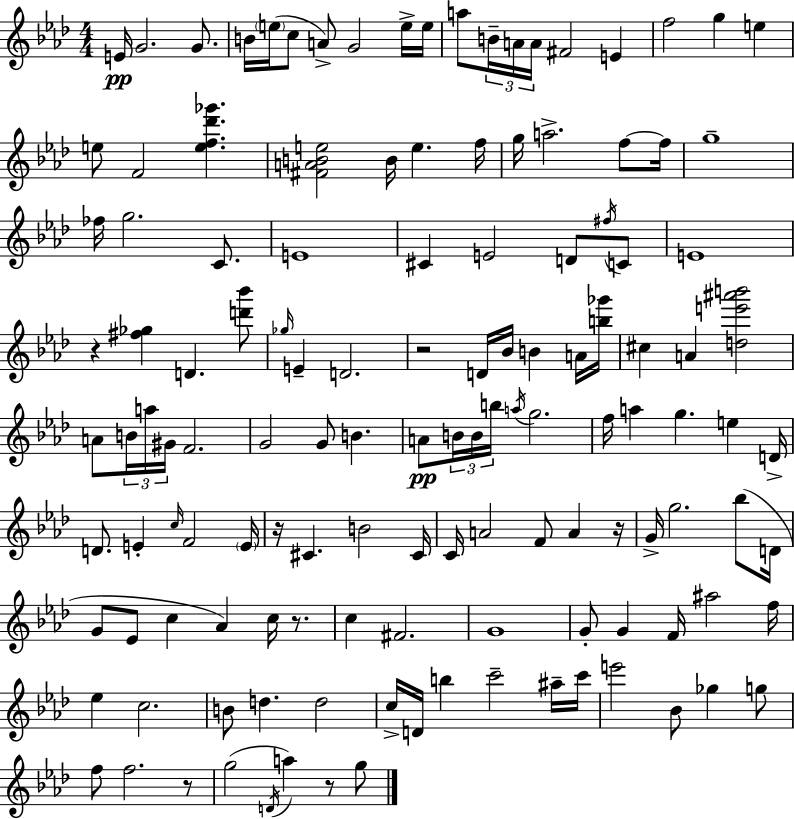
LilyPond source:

{
  \clef treble
  \numericTimeSignature
  \time 4/4
  \key aes \major
  e'16\pp g'2. g'8. | b'16 \parenthesize e''16( c''8 a'8->) g'2 e''16-> e''16 | a''8 \tuplet 3/2 { b'16-- a'16 a'16 } fis'2 e'4 | f''2 g''4 e''4 | \break e''8 f'2 <e'' f'' des''' ges'''>4. | <fis' a' b' e''>2 b'16 e''4. f''16 | g''16 a''2.-> f''8~ f''16 | g''1-- | \break fes''16 g''2. c'8. | e'1 | cis'4 e'2 d'8 \acciaccatura { fis''16 } c'8 | e'1 | \break r4 <fis'' ges''>4 d'4. <d''' bes'''>8 | \grace { ges''16 } e'4-- d'2. | r2 d'16 bes'16 b'4 a'16 <b'' ges'''>16 | cis''4 a'4 <d'' e''' ais''' b'''>2 | \break a'8 \tuplet 3/2 { b'16 a''16 gis'16 } f'2. | g'2 g'8 b'4. | a'8\pp \tuplet 3/2 { b'16 b'16 b''16 } \acciaccatura { a''16 } g''2. | f''16 a''4 g''4. e''4 d'16-> | \break d'8. e'4-. \grace { c''16 } f'2 \parenthesize e'16 | r16 cis'4. b'2 cis'16 | c'16 a'2 f'8 a'4 r16 | g'16-> g''2. bes''8( d'16 | \break g'8 ees'8 c''4 aes'4) c''16 r8. | c''4 fis'2. | g'1 | g'8-. g'4 f'16 ais''2 f''16 | \break ees''4 c''2. | b'8 d''4. d''2 | c''16-> d'16 b''4 c'''2-- ais''16-- c'''16 | e'''2 bes'8 ges''4 g''8 | \break f''8 f''2. r8 | g''2( \acciaccatura { d'16 } a''4) r8 g''8 | \bar "|."
}